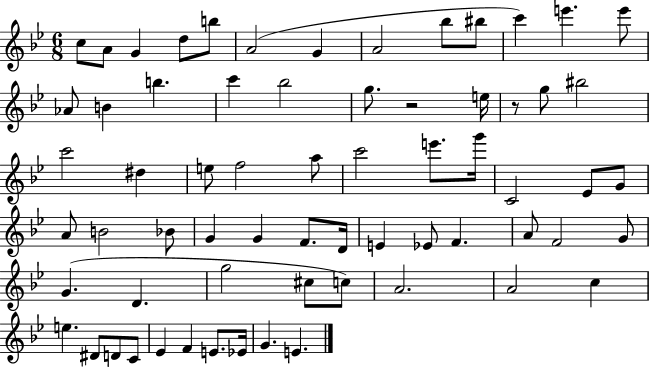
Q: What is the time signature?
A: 6/8